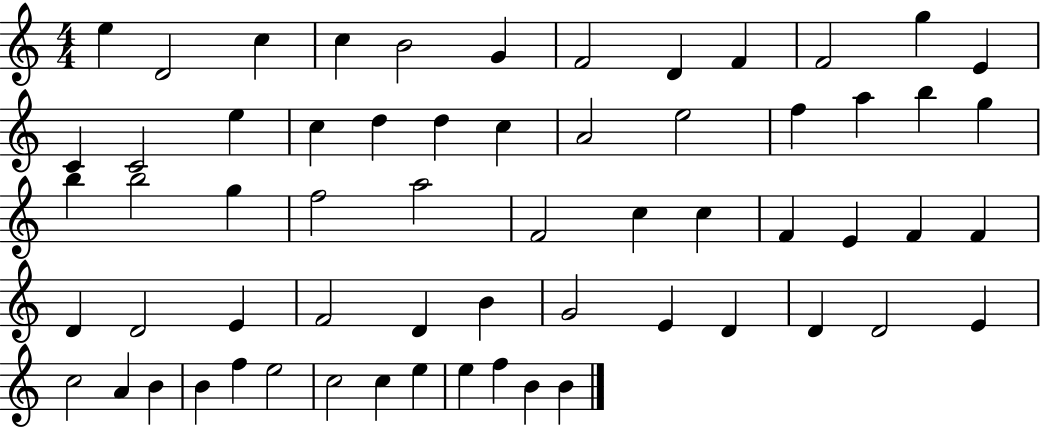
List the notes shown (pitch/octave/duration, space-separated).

E5/q D4/h C5/q C5/q B4/h G4/q F4/h D4/q F4/q F4/h G5/q E4/q C4/q C4/h E5/q C5/q D5/q D5/q C5/q A4/h E5/h F5/q A5/q B5/q G5/q B5/q B5/h G5/q F5/h A5/h F4/h C5/q C5/q F4/q E4/q F4/q F4/q D4/q D4/h E4/q F4/h D4/q B4/q G4/h E4/q D4/q D4/q D4/h E4/q C5/h A4/q B4/q B4/q F5/q E5/h C5/h C5/q E5/q E5/q F5/q B4/q B4/q